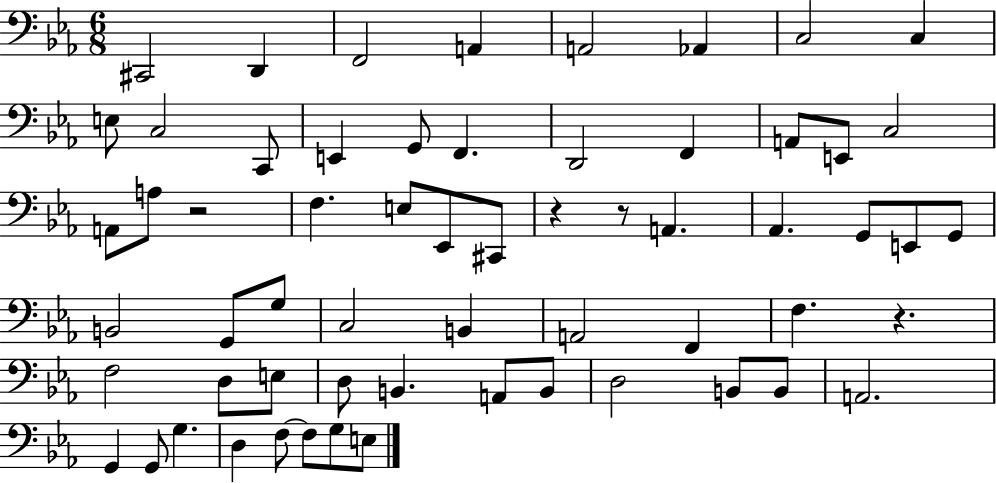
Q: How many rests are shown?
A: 4